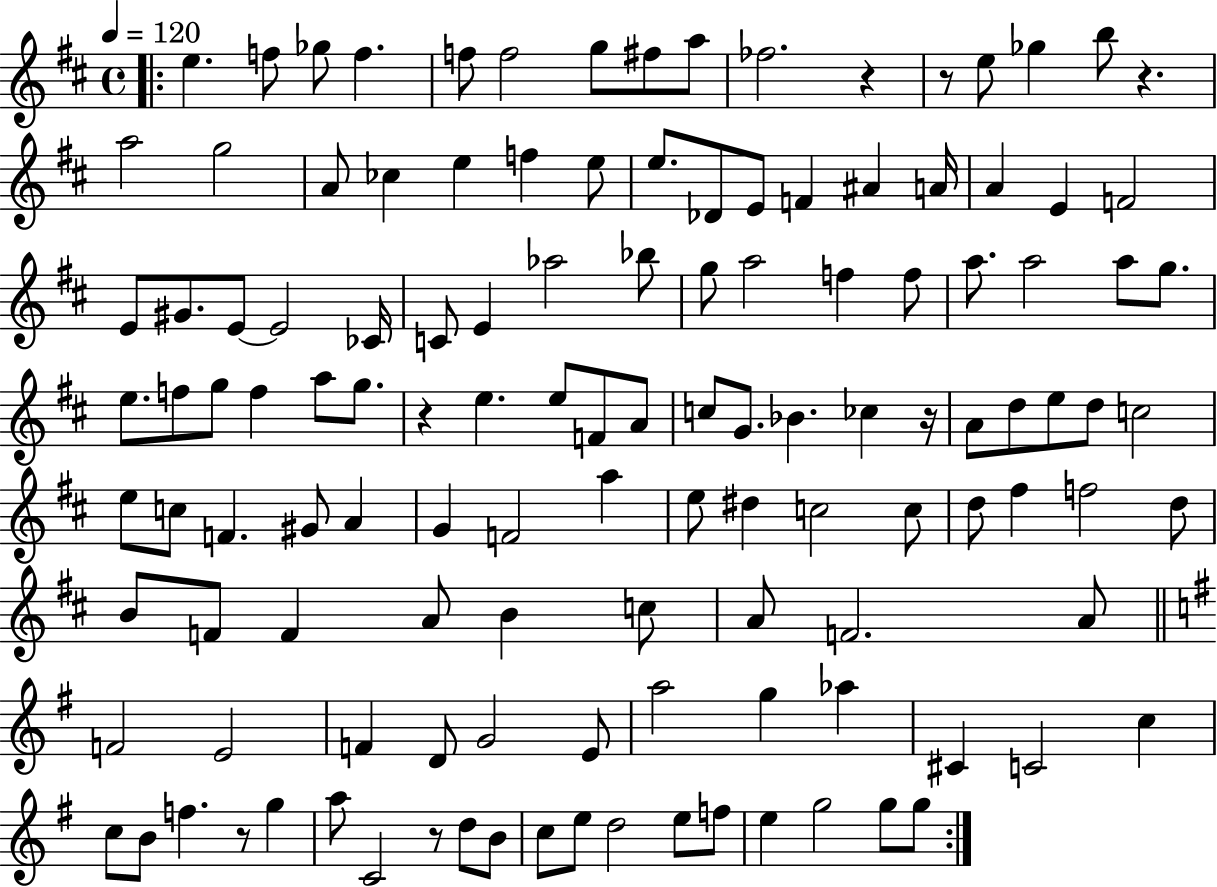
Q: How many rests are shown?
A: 7